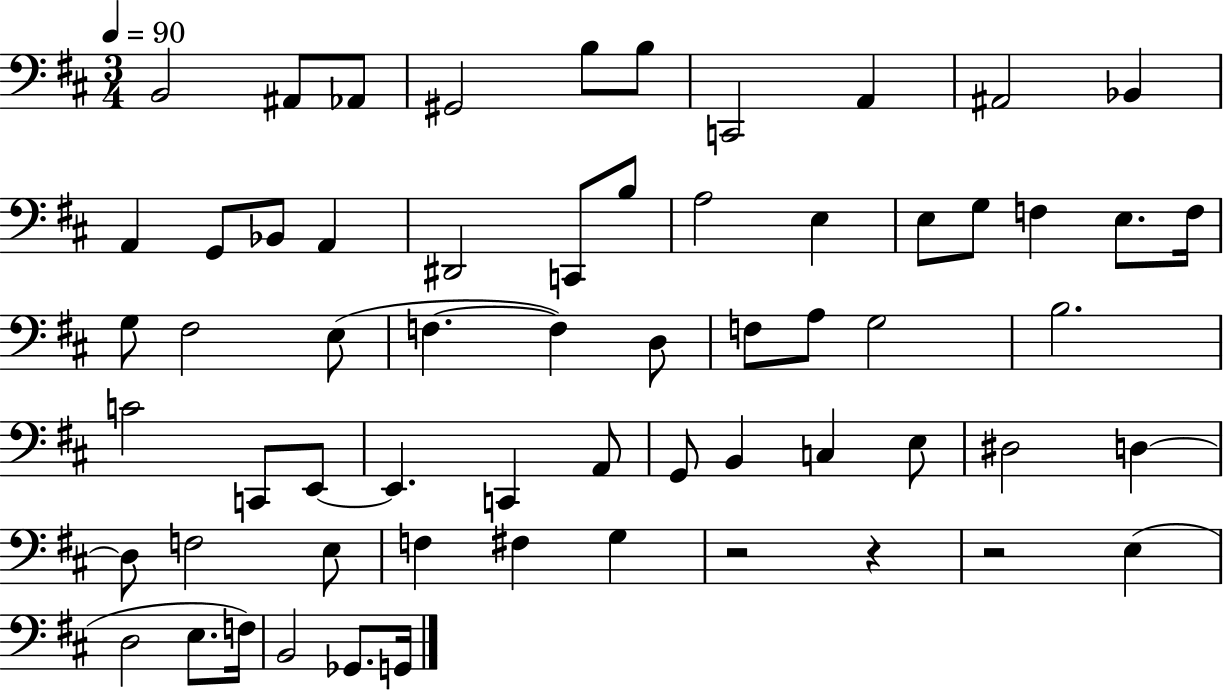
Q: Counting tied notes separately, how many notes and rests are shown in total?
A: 62